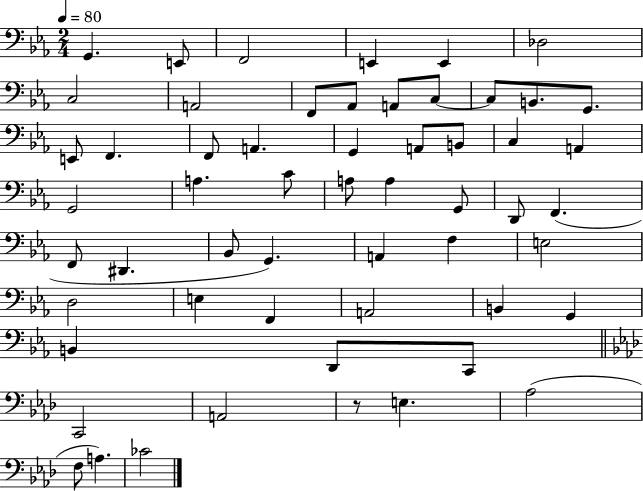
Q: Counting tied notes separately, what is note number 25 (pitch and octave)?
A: G2